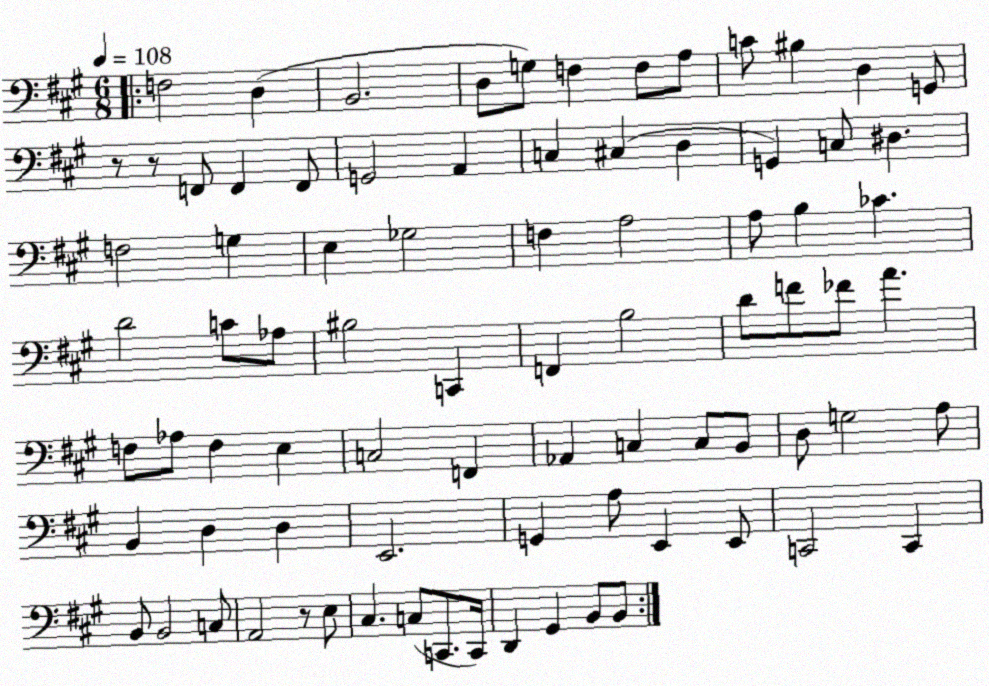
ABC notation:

X:1
T:
M:6/8
L:1/8
Q:1/4=108
K:A clef=bass
|: =F,4 (D,2 | B,,6 | D, =G,) =F,2 =F, A, | =C ^B,2 D,2 =G,, |
z z =F,, =F,,2 =F,, | =G,,4 A,,2 | =C,2 (^C,2 D,2 | =G,,2) =C, ^D,3 |
=F,4 =G,2 | E,2 _G,4 | =F,2 A,4 | A, B,2 _C3 |
D4 =C _A, | ^B,4 =C,,2 | =F,,2 B,4 | D =F _F A3 |
=F, _A, =F,2 E,2 | =C,4 =F,,2 | _A,,2 =C,2 =C, B,, | D, =G,4 A, |
B,,2 D,2 D,2 | E,,6 | =G,,2 A, E,,2 E,, | =C,,4 =C,,2 |
B,, B,,4 =C, | A,,4 z E, | C,3 (=C, =C,,3/2 =C,,/2) | D,,2 G,,2 B,, B,, :|